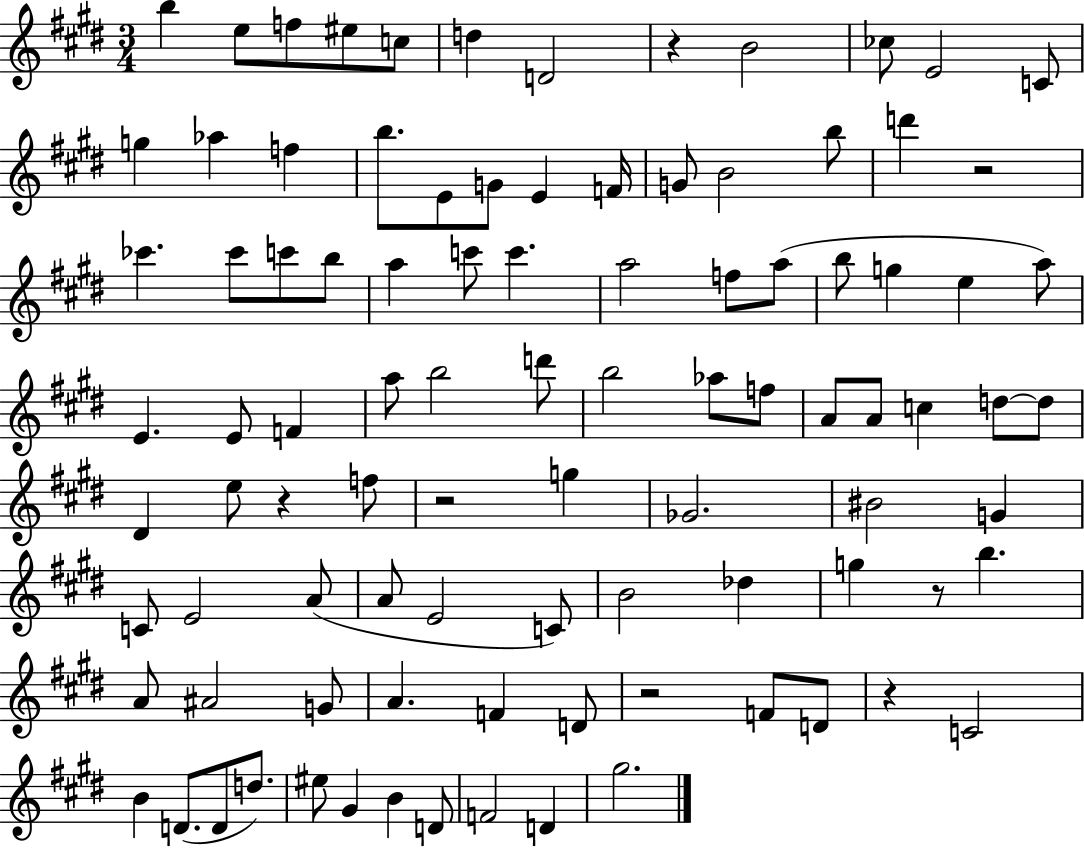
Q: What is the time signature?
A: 3/4